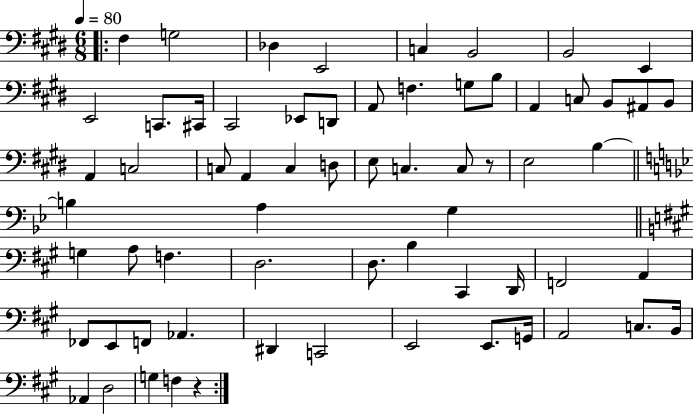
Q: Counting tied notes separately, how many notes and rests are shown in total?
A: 65